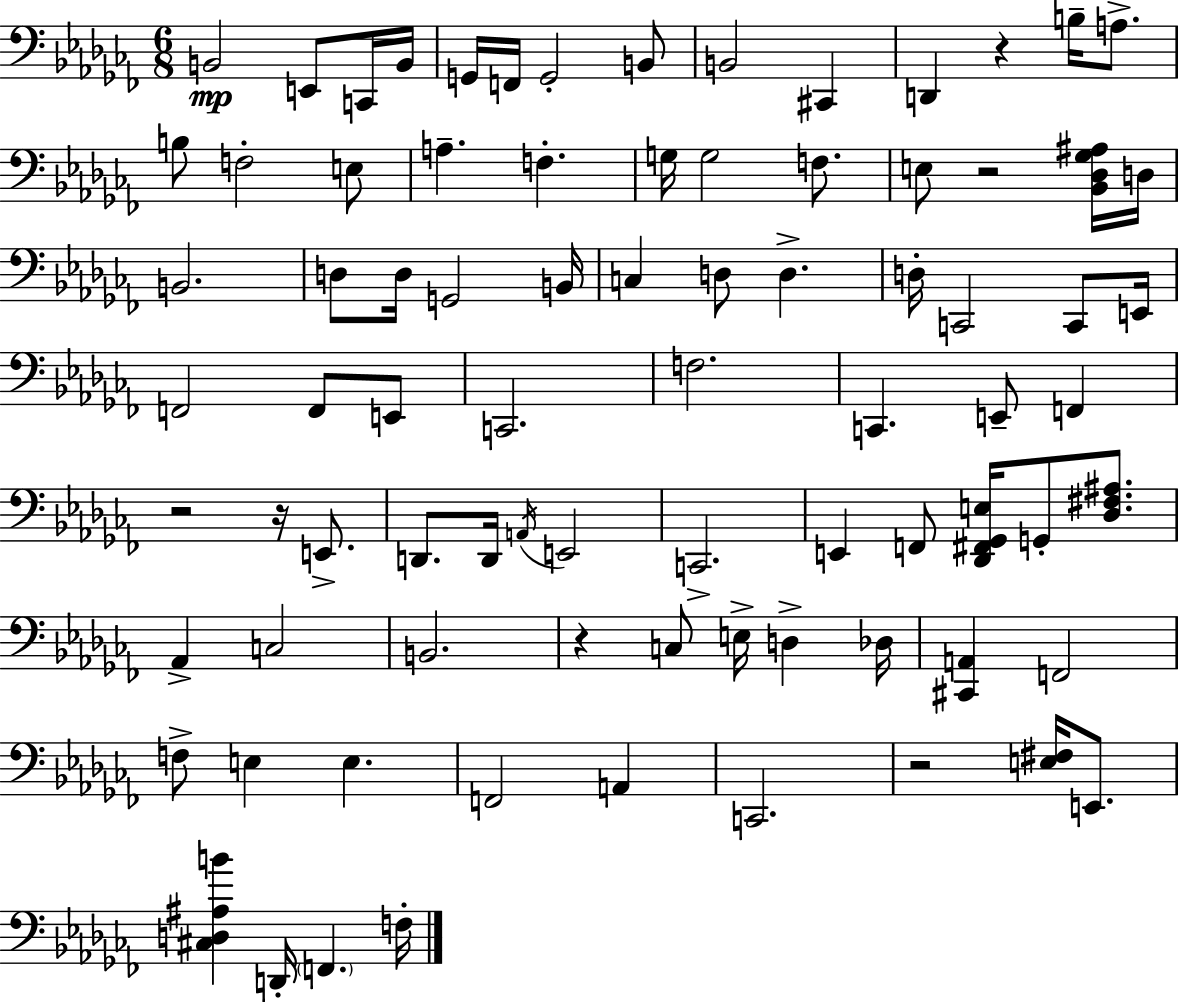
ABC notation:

X:1
T:
M:6/8
L:1/8
K:Abm clef=bass
!mp!=B,,4 =E,, =C,,/2 =B,,/2 | =G,,/2 =F,,/2 .=G,,4 =B,, | =B,,4 ^C,,2 | =D,,2 z2 !tenuto!=B,/2 !accent!=A,3/2 |
=B, .=F,4 =E, | !tenuto!=A,3 .=F,3 | =G,/2 =G,4 =F,3/2 | =E, z4 [B,,D,G,^A,]/2 =D,/2 |
=B,,6 | =D, =D,/2 =G,,4 =B,,/2 | =C,2 =D, !accent!=D,3 | .=D,/2 =C,,4 =C,, =E,,/2 |
=F,,4 =F,, =E,, | =C,,6 | =F,6 | =C,,3 !tenuto!=E,, =F,,2 |
z4 z/2 !accent!=E,,3/2 | =D,,3/2 =D,,/2 {/=A,,/2} =E,,4 | !accent!=C,,6 | =E,,2 =F,, [D,,^F,,G,,=E,]/2 .=G,, [D,^F,^A,]3/2 |
!accent!A,,2 =C,4 | =B,,6 | z2 =C, !accent!=E,/2 !accent!=D,2 _D,/2 | [^C,,=A,,]2 =F,,4 |
!accent!=F, =E,2 =E,3 | =F,,4 =A,,2 | =C,,6 | z4 [=E,^F,]/2 =E,,3/2 |
[^C,=D,^A,=B]2 .=D,,/2 =F,,3 .=F,/2 |]